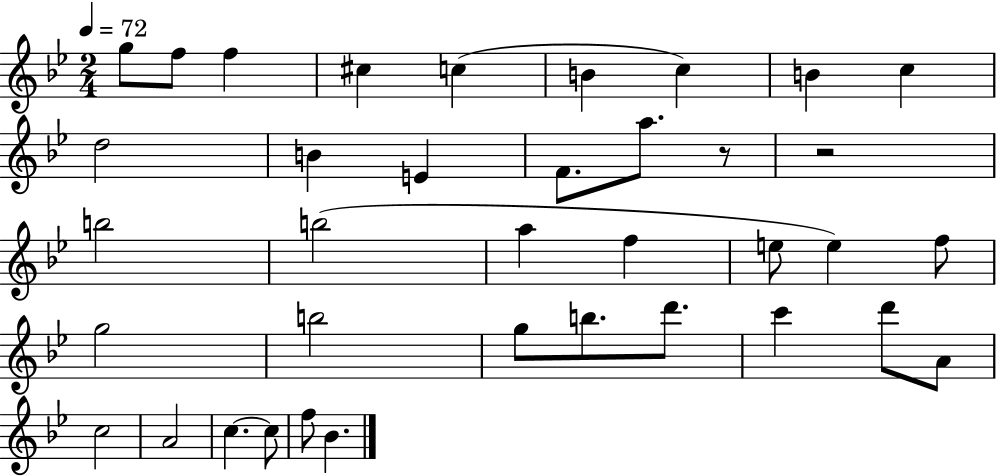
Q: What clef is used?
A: treble